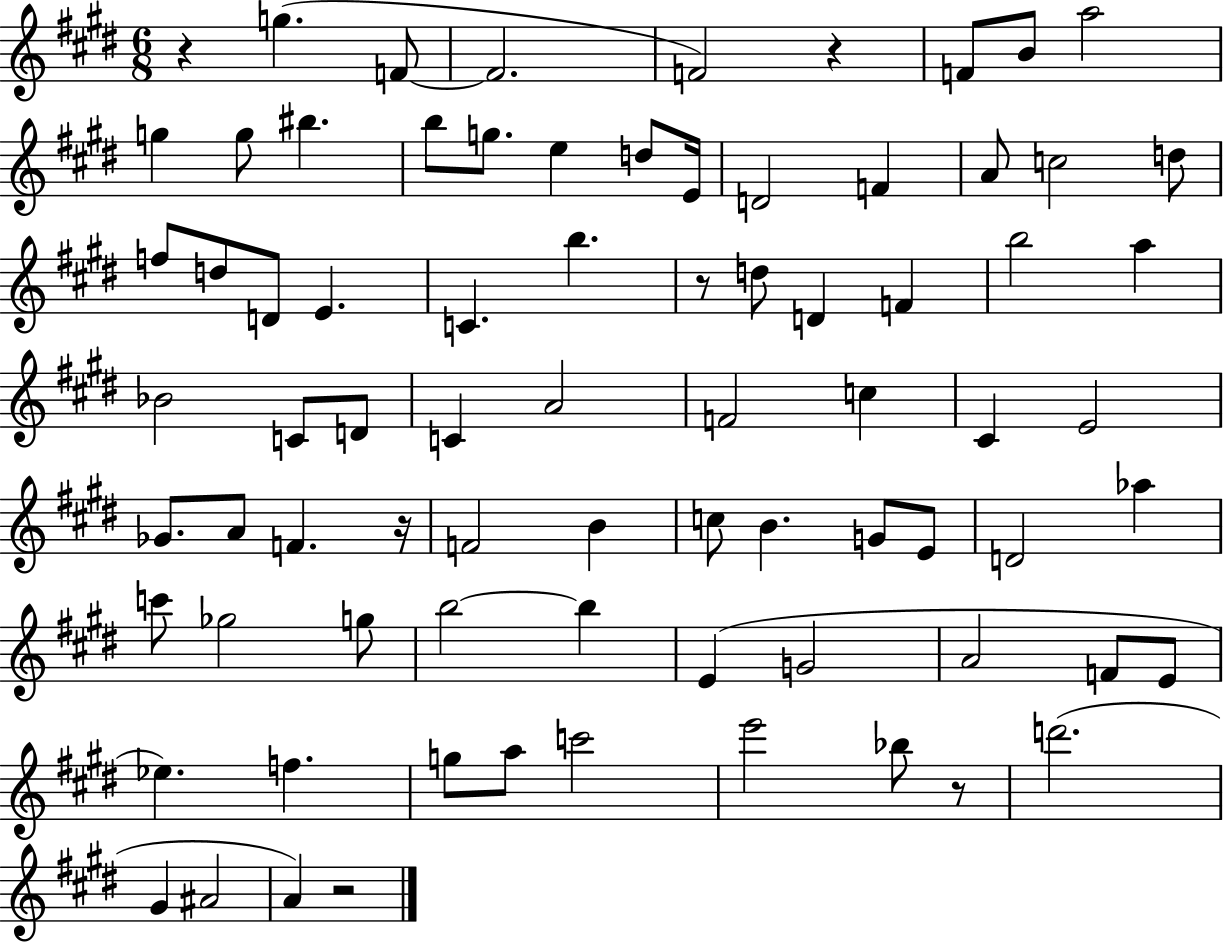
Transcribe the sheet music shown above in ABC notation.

X:1
T:
M:6/8
L:1/8
K:E
z2 (=g3 =F- | =F6 | =F4) z2 | =F B a4 |
=g2 =g ^b3 | b =g3/2 e2 =d E/2 | =D4 =F2 | A =c4 =d |
=f =d =D E3 | =C3 b3 | z =d =D2 =F2 | b4 a2 |
_B4 =C =D | =C2 A4 | =F4 =c2 | C2 E4 |
_G3/2 A =F3 z/2 | =F4 B2 | =c B3 =G E | =D4 _a2 |
=c' _g4 =g | b4- b2 | (E2 =G4 | A4 =F E |
_e3) =f3 | =g a =c'4 | e'4 _b z | (=d'6 |
G2 ^A4 | A2) z4 |]